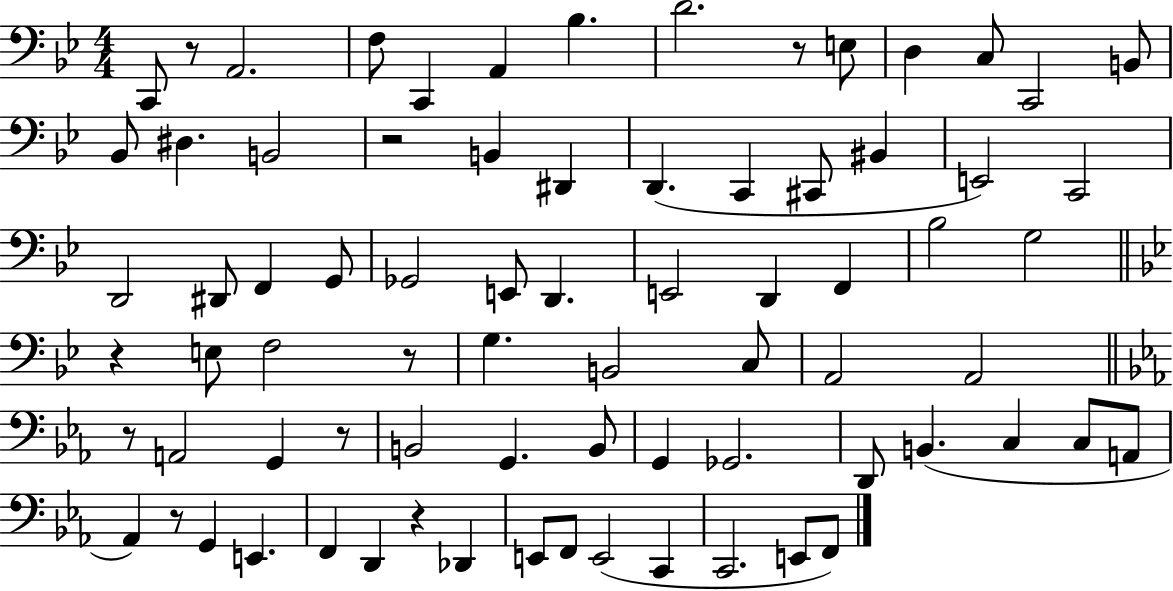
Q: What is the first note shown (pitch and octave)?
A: C2